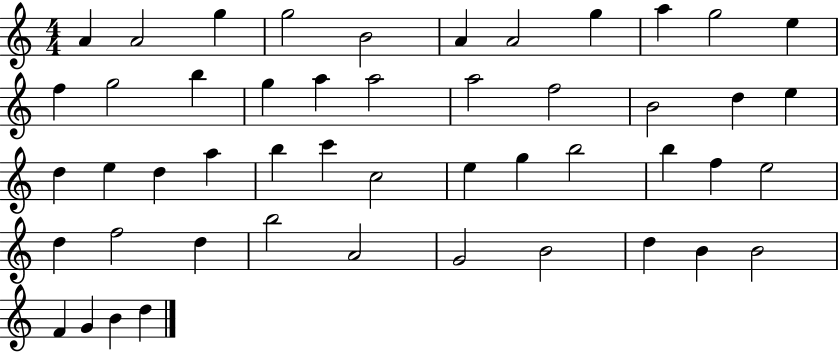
A4/q A4/h G5/q G5/h B4/h A4/q A4/h G5/q A5/q G5/h E5/q F5/q G5/h B5/q G5/q A5/q A5/h A5/h F5/h B4/h D5/q E5/q D5/q E5/q D5/q A5/q B5/q C6/q C5/h E5/q G5/q B5/h B5/q F5/q E5/h D5/q F5/h D5/q B5/h A4/h G4/h B4/h D5/q B4/q B4/h F4/q G4/q B4/q D5/q